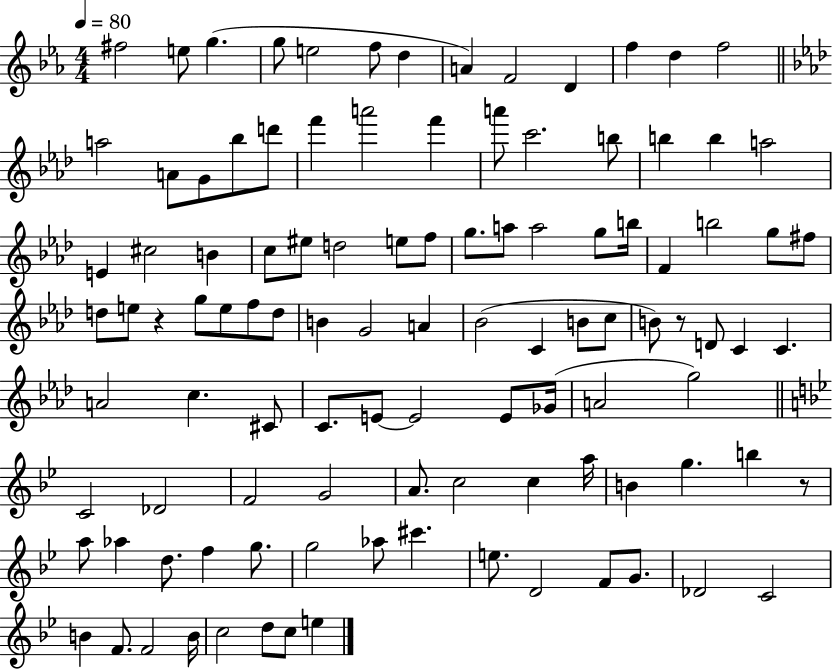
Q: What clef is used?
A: treble